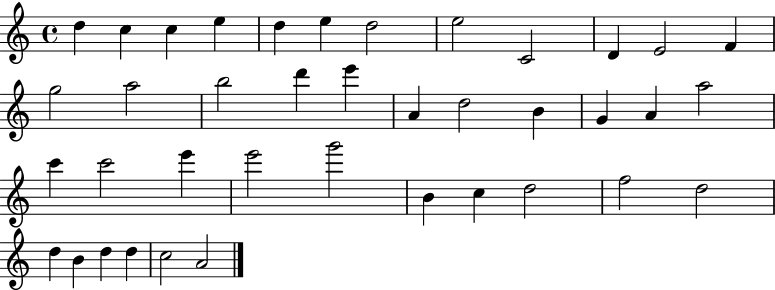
D5/q C5/q C5/q E5/q D5/q E5/q D5/h E5/h C4/h D4/q E4/h F4/q G5/h A5/h B5/h D6/q E6/q A4/q D5/h B4/q G4/q A4/q A5/h C6/q C6/h E6/q E6/h G6/h B4/q C5/q D5/h F5/h D5/h D5/q B4/q D5/q D5/q C5/h A4/h